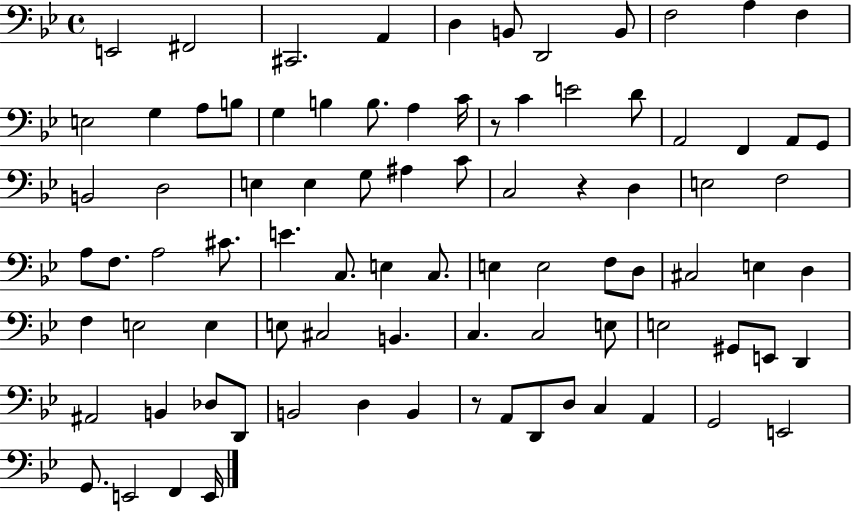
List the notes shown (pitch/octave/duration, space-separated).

E2/h F#2/h C#2/h. A2/q D3/q B2/e D2/h B2/e F3/h A3/q F3/q E3/h G3/q A3/e B3/e G3/q B3/q B3/e. A3/q C4/s R/e C4/q E4/h D4/e A2/h F2/q A2/e G2/e B2/h D3/h E3/q E3/q G3/e A#3/q C4/e C3/h R/q D3/q E3/h F3/h A3/e F3/e. A3/h C#4/e. E4/q. C3/e. E3/q C3/e. E3/q E3/h F3/e D3/e C#3/h E3/q D3/q F3/q E3/h E3/q E3/e C#3/h B2/q. C3/q. C3/h E3/e E3/h G#2/e E2/e D2/q A#2/h B2/q Db3/e D2/e B2/h D3/q B2/q R/e A2/e D2/e D3/e C3/q A2/q G2/h E2/h G2/e. E2/h F2/q E2/s